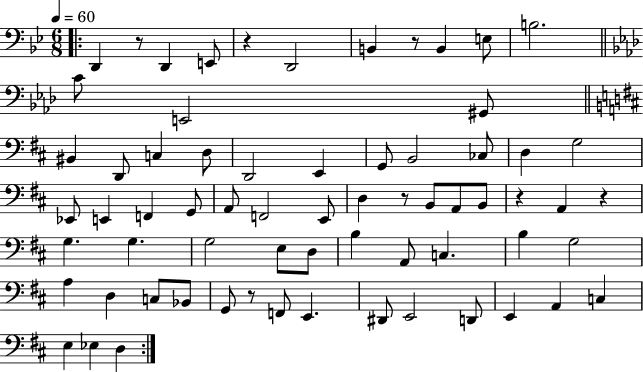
{
  \clef bass
  \numericTimeSignature
  \time 6/8
  \key bes \major
  \tempo 4 = 60
  \repeat volta 2 { \bar ".|:" d,4 r8 d,4 e,8 | r4 d,2 | b,4 r8 b,4 e8 | b2. | \break \bar "||" \break \key aes \major c'8 e,2 gis,8 | \bar "||" \break \key d \major bis,4 d,8 c4 d8 | d,2 e,4 | g,8 b,2 ces8 | d4 g2 | \break ees,8 e,4 f,4 g,8 | a,8 f,2 e,8 | d4 r8 b,8 a,8 b,8 | r4 a,4 r4 | \break g4. g4. | g2 e8 d8 | b4 a,8 c4. | b4 g2 | \break a4 d4 c8 bes,8 | g,8 r8 f,8 e,4. | dis,8 e,2 d,8 | e,4 a,4 c4 | \break e4 ees4 d4 | }
}